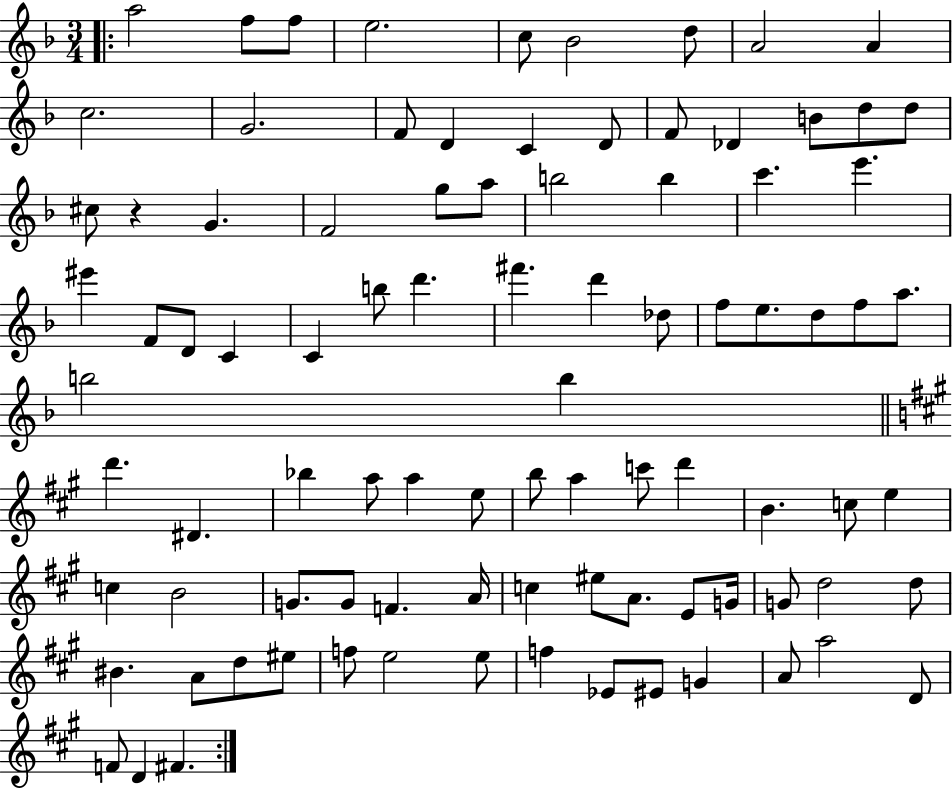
{
  \clef treble
  \numericTimeSignature
  \time 3/4
  \key f \major
  \repeat volta 2 { \bar ".|:" a''2 f''8 f''8 | e''2. | c''8 bes'2 d''8 | a'2 a'4 | \break c''2. | g'2. | f'8 d'4 c'4 d'8 | f'8 des'4 b'8 d''8 d''8 | \break cis''8 r4 g'4. | f'2 g''8 a''8 | b''2 b''4 | c'''4. e'''4. | \break eis'''4 f'8 d'8 c'4 | c'4 b''8 d'''4. | fis'''4. d'''4 des''8 | f''8 e''8. d''8 f''8 a''8. | \break b''2 b''4 | \bar "||" \break \key a \major d'''4. dis'4. | bes''4 a''8 a''4 e''8 | b''8 a''4 c'''8 d'''4 | b'4. c''8 e''4 | \break c''4 b'2 | g'8. g'8 f'4. a'16 | c''4 eis''8 a'8. e'8 g'16 | g'8 d''2 d''8 | \break bis'4. a'8 d''8 eis''8 | f''8 e''2 e''8 | f''4 ees'8 eis'8 g'4 | a'8 a''2 d'8 | \break f'8 d'4 fis'4. | }
}